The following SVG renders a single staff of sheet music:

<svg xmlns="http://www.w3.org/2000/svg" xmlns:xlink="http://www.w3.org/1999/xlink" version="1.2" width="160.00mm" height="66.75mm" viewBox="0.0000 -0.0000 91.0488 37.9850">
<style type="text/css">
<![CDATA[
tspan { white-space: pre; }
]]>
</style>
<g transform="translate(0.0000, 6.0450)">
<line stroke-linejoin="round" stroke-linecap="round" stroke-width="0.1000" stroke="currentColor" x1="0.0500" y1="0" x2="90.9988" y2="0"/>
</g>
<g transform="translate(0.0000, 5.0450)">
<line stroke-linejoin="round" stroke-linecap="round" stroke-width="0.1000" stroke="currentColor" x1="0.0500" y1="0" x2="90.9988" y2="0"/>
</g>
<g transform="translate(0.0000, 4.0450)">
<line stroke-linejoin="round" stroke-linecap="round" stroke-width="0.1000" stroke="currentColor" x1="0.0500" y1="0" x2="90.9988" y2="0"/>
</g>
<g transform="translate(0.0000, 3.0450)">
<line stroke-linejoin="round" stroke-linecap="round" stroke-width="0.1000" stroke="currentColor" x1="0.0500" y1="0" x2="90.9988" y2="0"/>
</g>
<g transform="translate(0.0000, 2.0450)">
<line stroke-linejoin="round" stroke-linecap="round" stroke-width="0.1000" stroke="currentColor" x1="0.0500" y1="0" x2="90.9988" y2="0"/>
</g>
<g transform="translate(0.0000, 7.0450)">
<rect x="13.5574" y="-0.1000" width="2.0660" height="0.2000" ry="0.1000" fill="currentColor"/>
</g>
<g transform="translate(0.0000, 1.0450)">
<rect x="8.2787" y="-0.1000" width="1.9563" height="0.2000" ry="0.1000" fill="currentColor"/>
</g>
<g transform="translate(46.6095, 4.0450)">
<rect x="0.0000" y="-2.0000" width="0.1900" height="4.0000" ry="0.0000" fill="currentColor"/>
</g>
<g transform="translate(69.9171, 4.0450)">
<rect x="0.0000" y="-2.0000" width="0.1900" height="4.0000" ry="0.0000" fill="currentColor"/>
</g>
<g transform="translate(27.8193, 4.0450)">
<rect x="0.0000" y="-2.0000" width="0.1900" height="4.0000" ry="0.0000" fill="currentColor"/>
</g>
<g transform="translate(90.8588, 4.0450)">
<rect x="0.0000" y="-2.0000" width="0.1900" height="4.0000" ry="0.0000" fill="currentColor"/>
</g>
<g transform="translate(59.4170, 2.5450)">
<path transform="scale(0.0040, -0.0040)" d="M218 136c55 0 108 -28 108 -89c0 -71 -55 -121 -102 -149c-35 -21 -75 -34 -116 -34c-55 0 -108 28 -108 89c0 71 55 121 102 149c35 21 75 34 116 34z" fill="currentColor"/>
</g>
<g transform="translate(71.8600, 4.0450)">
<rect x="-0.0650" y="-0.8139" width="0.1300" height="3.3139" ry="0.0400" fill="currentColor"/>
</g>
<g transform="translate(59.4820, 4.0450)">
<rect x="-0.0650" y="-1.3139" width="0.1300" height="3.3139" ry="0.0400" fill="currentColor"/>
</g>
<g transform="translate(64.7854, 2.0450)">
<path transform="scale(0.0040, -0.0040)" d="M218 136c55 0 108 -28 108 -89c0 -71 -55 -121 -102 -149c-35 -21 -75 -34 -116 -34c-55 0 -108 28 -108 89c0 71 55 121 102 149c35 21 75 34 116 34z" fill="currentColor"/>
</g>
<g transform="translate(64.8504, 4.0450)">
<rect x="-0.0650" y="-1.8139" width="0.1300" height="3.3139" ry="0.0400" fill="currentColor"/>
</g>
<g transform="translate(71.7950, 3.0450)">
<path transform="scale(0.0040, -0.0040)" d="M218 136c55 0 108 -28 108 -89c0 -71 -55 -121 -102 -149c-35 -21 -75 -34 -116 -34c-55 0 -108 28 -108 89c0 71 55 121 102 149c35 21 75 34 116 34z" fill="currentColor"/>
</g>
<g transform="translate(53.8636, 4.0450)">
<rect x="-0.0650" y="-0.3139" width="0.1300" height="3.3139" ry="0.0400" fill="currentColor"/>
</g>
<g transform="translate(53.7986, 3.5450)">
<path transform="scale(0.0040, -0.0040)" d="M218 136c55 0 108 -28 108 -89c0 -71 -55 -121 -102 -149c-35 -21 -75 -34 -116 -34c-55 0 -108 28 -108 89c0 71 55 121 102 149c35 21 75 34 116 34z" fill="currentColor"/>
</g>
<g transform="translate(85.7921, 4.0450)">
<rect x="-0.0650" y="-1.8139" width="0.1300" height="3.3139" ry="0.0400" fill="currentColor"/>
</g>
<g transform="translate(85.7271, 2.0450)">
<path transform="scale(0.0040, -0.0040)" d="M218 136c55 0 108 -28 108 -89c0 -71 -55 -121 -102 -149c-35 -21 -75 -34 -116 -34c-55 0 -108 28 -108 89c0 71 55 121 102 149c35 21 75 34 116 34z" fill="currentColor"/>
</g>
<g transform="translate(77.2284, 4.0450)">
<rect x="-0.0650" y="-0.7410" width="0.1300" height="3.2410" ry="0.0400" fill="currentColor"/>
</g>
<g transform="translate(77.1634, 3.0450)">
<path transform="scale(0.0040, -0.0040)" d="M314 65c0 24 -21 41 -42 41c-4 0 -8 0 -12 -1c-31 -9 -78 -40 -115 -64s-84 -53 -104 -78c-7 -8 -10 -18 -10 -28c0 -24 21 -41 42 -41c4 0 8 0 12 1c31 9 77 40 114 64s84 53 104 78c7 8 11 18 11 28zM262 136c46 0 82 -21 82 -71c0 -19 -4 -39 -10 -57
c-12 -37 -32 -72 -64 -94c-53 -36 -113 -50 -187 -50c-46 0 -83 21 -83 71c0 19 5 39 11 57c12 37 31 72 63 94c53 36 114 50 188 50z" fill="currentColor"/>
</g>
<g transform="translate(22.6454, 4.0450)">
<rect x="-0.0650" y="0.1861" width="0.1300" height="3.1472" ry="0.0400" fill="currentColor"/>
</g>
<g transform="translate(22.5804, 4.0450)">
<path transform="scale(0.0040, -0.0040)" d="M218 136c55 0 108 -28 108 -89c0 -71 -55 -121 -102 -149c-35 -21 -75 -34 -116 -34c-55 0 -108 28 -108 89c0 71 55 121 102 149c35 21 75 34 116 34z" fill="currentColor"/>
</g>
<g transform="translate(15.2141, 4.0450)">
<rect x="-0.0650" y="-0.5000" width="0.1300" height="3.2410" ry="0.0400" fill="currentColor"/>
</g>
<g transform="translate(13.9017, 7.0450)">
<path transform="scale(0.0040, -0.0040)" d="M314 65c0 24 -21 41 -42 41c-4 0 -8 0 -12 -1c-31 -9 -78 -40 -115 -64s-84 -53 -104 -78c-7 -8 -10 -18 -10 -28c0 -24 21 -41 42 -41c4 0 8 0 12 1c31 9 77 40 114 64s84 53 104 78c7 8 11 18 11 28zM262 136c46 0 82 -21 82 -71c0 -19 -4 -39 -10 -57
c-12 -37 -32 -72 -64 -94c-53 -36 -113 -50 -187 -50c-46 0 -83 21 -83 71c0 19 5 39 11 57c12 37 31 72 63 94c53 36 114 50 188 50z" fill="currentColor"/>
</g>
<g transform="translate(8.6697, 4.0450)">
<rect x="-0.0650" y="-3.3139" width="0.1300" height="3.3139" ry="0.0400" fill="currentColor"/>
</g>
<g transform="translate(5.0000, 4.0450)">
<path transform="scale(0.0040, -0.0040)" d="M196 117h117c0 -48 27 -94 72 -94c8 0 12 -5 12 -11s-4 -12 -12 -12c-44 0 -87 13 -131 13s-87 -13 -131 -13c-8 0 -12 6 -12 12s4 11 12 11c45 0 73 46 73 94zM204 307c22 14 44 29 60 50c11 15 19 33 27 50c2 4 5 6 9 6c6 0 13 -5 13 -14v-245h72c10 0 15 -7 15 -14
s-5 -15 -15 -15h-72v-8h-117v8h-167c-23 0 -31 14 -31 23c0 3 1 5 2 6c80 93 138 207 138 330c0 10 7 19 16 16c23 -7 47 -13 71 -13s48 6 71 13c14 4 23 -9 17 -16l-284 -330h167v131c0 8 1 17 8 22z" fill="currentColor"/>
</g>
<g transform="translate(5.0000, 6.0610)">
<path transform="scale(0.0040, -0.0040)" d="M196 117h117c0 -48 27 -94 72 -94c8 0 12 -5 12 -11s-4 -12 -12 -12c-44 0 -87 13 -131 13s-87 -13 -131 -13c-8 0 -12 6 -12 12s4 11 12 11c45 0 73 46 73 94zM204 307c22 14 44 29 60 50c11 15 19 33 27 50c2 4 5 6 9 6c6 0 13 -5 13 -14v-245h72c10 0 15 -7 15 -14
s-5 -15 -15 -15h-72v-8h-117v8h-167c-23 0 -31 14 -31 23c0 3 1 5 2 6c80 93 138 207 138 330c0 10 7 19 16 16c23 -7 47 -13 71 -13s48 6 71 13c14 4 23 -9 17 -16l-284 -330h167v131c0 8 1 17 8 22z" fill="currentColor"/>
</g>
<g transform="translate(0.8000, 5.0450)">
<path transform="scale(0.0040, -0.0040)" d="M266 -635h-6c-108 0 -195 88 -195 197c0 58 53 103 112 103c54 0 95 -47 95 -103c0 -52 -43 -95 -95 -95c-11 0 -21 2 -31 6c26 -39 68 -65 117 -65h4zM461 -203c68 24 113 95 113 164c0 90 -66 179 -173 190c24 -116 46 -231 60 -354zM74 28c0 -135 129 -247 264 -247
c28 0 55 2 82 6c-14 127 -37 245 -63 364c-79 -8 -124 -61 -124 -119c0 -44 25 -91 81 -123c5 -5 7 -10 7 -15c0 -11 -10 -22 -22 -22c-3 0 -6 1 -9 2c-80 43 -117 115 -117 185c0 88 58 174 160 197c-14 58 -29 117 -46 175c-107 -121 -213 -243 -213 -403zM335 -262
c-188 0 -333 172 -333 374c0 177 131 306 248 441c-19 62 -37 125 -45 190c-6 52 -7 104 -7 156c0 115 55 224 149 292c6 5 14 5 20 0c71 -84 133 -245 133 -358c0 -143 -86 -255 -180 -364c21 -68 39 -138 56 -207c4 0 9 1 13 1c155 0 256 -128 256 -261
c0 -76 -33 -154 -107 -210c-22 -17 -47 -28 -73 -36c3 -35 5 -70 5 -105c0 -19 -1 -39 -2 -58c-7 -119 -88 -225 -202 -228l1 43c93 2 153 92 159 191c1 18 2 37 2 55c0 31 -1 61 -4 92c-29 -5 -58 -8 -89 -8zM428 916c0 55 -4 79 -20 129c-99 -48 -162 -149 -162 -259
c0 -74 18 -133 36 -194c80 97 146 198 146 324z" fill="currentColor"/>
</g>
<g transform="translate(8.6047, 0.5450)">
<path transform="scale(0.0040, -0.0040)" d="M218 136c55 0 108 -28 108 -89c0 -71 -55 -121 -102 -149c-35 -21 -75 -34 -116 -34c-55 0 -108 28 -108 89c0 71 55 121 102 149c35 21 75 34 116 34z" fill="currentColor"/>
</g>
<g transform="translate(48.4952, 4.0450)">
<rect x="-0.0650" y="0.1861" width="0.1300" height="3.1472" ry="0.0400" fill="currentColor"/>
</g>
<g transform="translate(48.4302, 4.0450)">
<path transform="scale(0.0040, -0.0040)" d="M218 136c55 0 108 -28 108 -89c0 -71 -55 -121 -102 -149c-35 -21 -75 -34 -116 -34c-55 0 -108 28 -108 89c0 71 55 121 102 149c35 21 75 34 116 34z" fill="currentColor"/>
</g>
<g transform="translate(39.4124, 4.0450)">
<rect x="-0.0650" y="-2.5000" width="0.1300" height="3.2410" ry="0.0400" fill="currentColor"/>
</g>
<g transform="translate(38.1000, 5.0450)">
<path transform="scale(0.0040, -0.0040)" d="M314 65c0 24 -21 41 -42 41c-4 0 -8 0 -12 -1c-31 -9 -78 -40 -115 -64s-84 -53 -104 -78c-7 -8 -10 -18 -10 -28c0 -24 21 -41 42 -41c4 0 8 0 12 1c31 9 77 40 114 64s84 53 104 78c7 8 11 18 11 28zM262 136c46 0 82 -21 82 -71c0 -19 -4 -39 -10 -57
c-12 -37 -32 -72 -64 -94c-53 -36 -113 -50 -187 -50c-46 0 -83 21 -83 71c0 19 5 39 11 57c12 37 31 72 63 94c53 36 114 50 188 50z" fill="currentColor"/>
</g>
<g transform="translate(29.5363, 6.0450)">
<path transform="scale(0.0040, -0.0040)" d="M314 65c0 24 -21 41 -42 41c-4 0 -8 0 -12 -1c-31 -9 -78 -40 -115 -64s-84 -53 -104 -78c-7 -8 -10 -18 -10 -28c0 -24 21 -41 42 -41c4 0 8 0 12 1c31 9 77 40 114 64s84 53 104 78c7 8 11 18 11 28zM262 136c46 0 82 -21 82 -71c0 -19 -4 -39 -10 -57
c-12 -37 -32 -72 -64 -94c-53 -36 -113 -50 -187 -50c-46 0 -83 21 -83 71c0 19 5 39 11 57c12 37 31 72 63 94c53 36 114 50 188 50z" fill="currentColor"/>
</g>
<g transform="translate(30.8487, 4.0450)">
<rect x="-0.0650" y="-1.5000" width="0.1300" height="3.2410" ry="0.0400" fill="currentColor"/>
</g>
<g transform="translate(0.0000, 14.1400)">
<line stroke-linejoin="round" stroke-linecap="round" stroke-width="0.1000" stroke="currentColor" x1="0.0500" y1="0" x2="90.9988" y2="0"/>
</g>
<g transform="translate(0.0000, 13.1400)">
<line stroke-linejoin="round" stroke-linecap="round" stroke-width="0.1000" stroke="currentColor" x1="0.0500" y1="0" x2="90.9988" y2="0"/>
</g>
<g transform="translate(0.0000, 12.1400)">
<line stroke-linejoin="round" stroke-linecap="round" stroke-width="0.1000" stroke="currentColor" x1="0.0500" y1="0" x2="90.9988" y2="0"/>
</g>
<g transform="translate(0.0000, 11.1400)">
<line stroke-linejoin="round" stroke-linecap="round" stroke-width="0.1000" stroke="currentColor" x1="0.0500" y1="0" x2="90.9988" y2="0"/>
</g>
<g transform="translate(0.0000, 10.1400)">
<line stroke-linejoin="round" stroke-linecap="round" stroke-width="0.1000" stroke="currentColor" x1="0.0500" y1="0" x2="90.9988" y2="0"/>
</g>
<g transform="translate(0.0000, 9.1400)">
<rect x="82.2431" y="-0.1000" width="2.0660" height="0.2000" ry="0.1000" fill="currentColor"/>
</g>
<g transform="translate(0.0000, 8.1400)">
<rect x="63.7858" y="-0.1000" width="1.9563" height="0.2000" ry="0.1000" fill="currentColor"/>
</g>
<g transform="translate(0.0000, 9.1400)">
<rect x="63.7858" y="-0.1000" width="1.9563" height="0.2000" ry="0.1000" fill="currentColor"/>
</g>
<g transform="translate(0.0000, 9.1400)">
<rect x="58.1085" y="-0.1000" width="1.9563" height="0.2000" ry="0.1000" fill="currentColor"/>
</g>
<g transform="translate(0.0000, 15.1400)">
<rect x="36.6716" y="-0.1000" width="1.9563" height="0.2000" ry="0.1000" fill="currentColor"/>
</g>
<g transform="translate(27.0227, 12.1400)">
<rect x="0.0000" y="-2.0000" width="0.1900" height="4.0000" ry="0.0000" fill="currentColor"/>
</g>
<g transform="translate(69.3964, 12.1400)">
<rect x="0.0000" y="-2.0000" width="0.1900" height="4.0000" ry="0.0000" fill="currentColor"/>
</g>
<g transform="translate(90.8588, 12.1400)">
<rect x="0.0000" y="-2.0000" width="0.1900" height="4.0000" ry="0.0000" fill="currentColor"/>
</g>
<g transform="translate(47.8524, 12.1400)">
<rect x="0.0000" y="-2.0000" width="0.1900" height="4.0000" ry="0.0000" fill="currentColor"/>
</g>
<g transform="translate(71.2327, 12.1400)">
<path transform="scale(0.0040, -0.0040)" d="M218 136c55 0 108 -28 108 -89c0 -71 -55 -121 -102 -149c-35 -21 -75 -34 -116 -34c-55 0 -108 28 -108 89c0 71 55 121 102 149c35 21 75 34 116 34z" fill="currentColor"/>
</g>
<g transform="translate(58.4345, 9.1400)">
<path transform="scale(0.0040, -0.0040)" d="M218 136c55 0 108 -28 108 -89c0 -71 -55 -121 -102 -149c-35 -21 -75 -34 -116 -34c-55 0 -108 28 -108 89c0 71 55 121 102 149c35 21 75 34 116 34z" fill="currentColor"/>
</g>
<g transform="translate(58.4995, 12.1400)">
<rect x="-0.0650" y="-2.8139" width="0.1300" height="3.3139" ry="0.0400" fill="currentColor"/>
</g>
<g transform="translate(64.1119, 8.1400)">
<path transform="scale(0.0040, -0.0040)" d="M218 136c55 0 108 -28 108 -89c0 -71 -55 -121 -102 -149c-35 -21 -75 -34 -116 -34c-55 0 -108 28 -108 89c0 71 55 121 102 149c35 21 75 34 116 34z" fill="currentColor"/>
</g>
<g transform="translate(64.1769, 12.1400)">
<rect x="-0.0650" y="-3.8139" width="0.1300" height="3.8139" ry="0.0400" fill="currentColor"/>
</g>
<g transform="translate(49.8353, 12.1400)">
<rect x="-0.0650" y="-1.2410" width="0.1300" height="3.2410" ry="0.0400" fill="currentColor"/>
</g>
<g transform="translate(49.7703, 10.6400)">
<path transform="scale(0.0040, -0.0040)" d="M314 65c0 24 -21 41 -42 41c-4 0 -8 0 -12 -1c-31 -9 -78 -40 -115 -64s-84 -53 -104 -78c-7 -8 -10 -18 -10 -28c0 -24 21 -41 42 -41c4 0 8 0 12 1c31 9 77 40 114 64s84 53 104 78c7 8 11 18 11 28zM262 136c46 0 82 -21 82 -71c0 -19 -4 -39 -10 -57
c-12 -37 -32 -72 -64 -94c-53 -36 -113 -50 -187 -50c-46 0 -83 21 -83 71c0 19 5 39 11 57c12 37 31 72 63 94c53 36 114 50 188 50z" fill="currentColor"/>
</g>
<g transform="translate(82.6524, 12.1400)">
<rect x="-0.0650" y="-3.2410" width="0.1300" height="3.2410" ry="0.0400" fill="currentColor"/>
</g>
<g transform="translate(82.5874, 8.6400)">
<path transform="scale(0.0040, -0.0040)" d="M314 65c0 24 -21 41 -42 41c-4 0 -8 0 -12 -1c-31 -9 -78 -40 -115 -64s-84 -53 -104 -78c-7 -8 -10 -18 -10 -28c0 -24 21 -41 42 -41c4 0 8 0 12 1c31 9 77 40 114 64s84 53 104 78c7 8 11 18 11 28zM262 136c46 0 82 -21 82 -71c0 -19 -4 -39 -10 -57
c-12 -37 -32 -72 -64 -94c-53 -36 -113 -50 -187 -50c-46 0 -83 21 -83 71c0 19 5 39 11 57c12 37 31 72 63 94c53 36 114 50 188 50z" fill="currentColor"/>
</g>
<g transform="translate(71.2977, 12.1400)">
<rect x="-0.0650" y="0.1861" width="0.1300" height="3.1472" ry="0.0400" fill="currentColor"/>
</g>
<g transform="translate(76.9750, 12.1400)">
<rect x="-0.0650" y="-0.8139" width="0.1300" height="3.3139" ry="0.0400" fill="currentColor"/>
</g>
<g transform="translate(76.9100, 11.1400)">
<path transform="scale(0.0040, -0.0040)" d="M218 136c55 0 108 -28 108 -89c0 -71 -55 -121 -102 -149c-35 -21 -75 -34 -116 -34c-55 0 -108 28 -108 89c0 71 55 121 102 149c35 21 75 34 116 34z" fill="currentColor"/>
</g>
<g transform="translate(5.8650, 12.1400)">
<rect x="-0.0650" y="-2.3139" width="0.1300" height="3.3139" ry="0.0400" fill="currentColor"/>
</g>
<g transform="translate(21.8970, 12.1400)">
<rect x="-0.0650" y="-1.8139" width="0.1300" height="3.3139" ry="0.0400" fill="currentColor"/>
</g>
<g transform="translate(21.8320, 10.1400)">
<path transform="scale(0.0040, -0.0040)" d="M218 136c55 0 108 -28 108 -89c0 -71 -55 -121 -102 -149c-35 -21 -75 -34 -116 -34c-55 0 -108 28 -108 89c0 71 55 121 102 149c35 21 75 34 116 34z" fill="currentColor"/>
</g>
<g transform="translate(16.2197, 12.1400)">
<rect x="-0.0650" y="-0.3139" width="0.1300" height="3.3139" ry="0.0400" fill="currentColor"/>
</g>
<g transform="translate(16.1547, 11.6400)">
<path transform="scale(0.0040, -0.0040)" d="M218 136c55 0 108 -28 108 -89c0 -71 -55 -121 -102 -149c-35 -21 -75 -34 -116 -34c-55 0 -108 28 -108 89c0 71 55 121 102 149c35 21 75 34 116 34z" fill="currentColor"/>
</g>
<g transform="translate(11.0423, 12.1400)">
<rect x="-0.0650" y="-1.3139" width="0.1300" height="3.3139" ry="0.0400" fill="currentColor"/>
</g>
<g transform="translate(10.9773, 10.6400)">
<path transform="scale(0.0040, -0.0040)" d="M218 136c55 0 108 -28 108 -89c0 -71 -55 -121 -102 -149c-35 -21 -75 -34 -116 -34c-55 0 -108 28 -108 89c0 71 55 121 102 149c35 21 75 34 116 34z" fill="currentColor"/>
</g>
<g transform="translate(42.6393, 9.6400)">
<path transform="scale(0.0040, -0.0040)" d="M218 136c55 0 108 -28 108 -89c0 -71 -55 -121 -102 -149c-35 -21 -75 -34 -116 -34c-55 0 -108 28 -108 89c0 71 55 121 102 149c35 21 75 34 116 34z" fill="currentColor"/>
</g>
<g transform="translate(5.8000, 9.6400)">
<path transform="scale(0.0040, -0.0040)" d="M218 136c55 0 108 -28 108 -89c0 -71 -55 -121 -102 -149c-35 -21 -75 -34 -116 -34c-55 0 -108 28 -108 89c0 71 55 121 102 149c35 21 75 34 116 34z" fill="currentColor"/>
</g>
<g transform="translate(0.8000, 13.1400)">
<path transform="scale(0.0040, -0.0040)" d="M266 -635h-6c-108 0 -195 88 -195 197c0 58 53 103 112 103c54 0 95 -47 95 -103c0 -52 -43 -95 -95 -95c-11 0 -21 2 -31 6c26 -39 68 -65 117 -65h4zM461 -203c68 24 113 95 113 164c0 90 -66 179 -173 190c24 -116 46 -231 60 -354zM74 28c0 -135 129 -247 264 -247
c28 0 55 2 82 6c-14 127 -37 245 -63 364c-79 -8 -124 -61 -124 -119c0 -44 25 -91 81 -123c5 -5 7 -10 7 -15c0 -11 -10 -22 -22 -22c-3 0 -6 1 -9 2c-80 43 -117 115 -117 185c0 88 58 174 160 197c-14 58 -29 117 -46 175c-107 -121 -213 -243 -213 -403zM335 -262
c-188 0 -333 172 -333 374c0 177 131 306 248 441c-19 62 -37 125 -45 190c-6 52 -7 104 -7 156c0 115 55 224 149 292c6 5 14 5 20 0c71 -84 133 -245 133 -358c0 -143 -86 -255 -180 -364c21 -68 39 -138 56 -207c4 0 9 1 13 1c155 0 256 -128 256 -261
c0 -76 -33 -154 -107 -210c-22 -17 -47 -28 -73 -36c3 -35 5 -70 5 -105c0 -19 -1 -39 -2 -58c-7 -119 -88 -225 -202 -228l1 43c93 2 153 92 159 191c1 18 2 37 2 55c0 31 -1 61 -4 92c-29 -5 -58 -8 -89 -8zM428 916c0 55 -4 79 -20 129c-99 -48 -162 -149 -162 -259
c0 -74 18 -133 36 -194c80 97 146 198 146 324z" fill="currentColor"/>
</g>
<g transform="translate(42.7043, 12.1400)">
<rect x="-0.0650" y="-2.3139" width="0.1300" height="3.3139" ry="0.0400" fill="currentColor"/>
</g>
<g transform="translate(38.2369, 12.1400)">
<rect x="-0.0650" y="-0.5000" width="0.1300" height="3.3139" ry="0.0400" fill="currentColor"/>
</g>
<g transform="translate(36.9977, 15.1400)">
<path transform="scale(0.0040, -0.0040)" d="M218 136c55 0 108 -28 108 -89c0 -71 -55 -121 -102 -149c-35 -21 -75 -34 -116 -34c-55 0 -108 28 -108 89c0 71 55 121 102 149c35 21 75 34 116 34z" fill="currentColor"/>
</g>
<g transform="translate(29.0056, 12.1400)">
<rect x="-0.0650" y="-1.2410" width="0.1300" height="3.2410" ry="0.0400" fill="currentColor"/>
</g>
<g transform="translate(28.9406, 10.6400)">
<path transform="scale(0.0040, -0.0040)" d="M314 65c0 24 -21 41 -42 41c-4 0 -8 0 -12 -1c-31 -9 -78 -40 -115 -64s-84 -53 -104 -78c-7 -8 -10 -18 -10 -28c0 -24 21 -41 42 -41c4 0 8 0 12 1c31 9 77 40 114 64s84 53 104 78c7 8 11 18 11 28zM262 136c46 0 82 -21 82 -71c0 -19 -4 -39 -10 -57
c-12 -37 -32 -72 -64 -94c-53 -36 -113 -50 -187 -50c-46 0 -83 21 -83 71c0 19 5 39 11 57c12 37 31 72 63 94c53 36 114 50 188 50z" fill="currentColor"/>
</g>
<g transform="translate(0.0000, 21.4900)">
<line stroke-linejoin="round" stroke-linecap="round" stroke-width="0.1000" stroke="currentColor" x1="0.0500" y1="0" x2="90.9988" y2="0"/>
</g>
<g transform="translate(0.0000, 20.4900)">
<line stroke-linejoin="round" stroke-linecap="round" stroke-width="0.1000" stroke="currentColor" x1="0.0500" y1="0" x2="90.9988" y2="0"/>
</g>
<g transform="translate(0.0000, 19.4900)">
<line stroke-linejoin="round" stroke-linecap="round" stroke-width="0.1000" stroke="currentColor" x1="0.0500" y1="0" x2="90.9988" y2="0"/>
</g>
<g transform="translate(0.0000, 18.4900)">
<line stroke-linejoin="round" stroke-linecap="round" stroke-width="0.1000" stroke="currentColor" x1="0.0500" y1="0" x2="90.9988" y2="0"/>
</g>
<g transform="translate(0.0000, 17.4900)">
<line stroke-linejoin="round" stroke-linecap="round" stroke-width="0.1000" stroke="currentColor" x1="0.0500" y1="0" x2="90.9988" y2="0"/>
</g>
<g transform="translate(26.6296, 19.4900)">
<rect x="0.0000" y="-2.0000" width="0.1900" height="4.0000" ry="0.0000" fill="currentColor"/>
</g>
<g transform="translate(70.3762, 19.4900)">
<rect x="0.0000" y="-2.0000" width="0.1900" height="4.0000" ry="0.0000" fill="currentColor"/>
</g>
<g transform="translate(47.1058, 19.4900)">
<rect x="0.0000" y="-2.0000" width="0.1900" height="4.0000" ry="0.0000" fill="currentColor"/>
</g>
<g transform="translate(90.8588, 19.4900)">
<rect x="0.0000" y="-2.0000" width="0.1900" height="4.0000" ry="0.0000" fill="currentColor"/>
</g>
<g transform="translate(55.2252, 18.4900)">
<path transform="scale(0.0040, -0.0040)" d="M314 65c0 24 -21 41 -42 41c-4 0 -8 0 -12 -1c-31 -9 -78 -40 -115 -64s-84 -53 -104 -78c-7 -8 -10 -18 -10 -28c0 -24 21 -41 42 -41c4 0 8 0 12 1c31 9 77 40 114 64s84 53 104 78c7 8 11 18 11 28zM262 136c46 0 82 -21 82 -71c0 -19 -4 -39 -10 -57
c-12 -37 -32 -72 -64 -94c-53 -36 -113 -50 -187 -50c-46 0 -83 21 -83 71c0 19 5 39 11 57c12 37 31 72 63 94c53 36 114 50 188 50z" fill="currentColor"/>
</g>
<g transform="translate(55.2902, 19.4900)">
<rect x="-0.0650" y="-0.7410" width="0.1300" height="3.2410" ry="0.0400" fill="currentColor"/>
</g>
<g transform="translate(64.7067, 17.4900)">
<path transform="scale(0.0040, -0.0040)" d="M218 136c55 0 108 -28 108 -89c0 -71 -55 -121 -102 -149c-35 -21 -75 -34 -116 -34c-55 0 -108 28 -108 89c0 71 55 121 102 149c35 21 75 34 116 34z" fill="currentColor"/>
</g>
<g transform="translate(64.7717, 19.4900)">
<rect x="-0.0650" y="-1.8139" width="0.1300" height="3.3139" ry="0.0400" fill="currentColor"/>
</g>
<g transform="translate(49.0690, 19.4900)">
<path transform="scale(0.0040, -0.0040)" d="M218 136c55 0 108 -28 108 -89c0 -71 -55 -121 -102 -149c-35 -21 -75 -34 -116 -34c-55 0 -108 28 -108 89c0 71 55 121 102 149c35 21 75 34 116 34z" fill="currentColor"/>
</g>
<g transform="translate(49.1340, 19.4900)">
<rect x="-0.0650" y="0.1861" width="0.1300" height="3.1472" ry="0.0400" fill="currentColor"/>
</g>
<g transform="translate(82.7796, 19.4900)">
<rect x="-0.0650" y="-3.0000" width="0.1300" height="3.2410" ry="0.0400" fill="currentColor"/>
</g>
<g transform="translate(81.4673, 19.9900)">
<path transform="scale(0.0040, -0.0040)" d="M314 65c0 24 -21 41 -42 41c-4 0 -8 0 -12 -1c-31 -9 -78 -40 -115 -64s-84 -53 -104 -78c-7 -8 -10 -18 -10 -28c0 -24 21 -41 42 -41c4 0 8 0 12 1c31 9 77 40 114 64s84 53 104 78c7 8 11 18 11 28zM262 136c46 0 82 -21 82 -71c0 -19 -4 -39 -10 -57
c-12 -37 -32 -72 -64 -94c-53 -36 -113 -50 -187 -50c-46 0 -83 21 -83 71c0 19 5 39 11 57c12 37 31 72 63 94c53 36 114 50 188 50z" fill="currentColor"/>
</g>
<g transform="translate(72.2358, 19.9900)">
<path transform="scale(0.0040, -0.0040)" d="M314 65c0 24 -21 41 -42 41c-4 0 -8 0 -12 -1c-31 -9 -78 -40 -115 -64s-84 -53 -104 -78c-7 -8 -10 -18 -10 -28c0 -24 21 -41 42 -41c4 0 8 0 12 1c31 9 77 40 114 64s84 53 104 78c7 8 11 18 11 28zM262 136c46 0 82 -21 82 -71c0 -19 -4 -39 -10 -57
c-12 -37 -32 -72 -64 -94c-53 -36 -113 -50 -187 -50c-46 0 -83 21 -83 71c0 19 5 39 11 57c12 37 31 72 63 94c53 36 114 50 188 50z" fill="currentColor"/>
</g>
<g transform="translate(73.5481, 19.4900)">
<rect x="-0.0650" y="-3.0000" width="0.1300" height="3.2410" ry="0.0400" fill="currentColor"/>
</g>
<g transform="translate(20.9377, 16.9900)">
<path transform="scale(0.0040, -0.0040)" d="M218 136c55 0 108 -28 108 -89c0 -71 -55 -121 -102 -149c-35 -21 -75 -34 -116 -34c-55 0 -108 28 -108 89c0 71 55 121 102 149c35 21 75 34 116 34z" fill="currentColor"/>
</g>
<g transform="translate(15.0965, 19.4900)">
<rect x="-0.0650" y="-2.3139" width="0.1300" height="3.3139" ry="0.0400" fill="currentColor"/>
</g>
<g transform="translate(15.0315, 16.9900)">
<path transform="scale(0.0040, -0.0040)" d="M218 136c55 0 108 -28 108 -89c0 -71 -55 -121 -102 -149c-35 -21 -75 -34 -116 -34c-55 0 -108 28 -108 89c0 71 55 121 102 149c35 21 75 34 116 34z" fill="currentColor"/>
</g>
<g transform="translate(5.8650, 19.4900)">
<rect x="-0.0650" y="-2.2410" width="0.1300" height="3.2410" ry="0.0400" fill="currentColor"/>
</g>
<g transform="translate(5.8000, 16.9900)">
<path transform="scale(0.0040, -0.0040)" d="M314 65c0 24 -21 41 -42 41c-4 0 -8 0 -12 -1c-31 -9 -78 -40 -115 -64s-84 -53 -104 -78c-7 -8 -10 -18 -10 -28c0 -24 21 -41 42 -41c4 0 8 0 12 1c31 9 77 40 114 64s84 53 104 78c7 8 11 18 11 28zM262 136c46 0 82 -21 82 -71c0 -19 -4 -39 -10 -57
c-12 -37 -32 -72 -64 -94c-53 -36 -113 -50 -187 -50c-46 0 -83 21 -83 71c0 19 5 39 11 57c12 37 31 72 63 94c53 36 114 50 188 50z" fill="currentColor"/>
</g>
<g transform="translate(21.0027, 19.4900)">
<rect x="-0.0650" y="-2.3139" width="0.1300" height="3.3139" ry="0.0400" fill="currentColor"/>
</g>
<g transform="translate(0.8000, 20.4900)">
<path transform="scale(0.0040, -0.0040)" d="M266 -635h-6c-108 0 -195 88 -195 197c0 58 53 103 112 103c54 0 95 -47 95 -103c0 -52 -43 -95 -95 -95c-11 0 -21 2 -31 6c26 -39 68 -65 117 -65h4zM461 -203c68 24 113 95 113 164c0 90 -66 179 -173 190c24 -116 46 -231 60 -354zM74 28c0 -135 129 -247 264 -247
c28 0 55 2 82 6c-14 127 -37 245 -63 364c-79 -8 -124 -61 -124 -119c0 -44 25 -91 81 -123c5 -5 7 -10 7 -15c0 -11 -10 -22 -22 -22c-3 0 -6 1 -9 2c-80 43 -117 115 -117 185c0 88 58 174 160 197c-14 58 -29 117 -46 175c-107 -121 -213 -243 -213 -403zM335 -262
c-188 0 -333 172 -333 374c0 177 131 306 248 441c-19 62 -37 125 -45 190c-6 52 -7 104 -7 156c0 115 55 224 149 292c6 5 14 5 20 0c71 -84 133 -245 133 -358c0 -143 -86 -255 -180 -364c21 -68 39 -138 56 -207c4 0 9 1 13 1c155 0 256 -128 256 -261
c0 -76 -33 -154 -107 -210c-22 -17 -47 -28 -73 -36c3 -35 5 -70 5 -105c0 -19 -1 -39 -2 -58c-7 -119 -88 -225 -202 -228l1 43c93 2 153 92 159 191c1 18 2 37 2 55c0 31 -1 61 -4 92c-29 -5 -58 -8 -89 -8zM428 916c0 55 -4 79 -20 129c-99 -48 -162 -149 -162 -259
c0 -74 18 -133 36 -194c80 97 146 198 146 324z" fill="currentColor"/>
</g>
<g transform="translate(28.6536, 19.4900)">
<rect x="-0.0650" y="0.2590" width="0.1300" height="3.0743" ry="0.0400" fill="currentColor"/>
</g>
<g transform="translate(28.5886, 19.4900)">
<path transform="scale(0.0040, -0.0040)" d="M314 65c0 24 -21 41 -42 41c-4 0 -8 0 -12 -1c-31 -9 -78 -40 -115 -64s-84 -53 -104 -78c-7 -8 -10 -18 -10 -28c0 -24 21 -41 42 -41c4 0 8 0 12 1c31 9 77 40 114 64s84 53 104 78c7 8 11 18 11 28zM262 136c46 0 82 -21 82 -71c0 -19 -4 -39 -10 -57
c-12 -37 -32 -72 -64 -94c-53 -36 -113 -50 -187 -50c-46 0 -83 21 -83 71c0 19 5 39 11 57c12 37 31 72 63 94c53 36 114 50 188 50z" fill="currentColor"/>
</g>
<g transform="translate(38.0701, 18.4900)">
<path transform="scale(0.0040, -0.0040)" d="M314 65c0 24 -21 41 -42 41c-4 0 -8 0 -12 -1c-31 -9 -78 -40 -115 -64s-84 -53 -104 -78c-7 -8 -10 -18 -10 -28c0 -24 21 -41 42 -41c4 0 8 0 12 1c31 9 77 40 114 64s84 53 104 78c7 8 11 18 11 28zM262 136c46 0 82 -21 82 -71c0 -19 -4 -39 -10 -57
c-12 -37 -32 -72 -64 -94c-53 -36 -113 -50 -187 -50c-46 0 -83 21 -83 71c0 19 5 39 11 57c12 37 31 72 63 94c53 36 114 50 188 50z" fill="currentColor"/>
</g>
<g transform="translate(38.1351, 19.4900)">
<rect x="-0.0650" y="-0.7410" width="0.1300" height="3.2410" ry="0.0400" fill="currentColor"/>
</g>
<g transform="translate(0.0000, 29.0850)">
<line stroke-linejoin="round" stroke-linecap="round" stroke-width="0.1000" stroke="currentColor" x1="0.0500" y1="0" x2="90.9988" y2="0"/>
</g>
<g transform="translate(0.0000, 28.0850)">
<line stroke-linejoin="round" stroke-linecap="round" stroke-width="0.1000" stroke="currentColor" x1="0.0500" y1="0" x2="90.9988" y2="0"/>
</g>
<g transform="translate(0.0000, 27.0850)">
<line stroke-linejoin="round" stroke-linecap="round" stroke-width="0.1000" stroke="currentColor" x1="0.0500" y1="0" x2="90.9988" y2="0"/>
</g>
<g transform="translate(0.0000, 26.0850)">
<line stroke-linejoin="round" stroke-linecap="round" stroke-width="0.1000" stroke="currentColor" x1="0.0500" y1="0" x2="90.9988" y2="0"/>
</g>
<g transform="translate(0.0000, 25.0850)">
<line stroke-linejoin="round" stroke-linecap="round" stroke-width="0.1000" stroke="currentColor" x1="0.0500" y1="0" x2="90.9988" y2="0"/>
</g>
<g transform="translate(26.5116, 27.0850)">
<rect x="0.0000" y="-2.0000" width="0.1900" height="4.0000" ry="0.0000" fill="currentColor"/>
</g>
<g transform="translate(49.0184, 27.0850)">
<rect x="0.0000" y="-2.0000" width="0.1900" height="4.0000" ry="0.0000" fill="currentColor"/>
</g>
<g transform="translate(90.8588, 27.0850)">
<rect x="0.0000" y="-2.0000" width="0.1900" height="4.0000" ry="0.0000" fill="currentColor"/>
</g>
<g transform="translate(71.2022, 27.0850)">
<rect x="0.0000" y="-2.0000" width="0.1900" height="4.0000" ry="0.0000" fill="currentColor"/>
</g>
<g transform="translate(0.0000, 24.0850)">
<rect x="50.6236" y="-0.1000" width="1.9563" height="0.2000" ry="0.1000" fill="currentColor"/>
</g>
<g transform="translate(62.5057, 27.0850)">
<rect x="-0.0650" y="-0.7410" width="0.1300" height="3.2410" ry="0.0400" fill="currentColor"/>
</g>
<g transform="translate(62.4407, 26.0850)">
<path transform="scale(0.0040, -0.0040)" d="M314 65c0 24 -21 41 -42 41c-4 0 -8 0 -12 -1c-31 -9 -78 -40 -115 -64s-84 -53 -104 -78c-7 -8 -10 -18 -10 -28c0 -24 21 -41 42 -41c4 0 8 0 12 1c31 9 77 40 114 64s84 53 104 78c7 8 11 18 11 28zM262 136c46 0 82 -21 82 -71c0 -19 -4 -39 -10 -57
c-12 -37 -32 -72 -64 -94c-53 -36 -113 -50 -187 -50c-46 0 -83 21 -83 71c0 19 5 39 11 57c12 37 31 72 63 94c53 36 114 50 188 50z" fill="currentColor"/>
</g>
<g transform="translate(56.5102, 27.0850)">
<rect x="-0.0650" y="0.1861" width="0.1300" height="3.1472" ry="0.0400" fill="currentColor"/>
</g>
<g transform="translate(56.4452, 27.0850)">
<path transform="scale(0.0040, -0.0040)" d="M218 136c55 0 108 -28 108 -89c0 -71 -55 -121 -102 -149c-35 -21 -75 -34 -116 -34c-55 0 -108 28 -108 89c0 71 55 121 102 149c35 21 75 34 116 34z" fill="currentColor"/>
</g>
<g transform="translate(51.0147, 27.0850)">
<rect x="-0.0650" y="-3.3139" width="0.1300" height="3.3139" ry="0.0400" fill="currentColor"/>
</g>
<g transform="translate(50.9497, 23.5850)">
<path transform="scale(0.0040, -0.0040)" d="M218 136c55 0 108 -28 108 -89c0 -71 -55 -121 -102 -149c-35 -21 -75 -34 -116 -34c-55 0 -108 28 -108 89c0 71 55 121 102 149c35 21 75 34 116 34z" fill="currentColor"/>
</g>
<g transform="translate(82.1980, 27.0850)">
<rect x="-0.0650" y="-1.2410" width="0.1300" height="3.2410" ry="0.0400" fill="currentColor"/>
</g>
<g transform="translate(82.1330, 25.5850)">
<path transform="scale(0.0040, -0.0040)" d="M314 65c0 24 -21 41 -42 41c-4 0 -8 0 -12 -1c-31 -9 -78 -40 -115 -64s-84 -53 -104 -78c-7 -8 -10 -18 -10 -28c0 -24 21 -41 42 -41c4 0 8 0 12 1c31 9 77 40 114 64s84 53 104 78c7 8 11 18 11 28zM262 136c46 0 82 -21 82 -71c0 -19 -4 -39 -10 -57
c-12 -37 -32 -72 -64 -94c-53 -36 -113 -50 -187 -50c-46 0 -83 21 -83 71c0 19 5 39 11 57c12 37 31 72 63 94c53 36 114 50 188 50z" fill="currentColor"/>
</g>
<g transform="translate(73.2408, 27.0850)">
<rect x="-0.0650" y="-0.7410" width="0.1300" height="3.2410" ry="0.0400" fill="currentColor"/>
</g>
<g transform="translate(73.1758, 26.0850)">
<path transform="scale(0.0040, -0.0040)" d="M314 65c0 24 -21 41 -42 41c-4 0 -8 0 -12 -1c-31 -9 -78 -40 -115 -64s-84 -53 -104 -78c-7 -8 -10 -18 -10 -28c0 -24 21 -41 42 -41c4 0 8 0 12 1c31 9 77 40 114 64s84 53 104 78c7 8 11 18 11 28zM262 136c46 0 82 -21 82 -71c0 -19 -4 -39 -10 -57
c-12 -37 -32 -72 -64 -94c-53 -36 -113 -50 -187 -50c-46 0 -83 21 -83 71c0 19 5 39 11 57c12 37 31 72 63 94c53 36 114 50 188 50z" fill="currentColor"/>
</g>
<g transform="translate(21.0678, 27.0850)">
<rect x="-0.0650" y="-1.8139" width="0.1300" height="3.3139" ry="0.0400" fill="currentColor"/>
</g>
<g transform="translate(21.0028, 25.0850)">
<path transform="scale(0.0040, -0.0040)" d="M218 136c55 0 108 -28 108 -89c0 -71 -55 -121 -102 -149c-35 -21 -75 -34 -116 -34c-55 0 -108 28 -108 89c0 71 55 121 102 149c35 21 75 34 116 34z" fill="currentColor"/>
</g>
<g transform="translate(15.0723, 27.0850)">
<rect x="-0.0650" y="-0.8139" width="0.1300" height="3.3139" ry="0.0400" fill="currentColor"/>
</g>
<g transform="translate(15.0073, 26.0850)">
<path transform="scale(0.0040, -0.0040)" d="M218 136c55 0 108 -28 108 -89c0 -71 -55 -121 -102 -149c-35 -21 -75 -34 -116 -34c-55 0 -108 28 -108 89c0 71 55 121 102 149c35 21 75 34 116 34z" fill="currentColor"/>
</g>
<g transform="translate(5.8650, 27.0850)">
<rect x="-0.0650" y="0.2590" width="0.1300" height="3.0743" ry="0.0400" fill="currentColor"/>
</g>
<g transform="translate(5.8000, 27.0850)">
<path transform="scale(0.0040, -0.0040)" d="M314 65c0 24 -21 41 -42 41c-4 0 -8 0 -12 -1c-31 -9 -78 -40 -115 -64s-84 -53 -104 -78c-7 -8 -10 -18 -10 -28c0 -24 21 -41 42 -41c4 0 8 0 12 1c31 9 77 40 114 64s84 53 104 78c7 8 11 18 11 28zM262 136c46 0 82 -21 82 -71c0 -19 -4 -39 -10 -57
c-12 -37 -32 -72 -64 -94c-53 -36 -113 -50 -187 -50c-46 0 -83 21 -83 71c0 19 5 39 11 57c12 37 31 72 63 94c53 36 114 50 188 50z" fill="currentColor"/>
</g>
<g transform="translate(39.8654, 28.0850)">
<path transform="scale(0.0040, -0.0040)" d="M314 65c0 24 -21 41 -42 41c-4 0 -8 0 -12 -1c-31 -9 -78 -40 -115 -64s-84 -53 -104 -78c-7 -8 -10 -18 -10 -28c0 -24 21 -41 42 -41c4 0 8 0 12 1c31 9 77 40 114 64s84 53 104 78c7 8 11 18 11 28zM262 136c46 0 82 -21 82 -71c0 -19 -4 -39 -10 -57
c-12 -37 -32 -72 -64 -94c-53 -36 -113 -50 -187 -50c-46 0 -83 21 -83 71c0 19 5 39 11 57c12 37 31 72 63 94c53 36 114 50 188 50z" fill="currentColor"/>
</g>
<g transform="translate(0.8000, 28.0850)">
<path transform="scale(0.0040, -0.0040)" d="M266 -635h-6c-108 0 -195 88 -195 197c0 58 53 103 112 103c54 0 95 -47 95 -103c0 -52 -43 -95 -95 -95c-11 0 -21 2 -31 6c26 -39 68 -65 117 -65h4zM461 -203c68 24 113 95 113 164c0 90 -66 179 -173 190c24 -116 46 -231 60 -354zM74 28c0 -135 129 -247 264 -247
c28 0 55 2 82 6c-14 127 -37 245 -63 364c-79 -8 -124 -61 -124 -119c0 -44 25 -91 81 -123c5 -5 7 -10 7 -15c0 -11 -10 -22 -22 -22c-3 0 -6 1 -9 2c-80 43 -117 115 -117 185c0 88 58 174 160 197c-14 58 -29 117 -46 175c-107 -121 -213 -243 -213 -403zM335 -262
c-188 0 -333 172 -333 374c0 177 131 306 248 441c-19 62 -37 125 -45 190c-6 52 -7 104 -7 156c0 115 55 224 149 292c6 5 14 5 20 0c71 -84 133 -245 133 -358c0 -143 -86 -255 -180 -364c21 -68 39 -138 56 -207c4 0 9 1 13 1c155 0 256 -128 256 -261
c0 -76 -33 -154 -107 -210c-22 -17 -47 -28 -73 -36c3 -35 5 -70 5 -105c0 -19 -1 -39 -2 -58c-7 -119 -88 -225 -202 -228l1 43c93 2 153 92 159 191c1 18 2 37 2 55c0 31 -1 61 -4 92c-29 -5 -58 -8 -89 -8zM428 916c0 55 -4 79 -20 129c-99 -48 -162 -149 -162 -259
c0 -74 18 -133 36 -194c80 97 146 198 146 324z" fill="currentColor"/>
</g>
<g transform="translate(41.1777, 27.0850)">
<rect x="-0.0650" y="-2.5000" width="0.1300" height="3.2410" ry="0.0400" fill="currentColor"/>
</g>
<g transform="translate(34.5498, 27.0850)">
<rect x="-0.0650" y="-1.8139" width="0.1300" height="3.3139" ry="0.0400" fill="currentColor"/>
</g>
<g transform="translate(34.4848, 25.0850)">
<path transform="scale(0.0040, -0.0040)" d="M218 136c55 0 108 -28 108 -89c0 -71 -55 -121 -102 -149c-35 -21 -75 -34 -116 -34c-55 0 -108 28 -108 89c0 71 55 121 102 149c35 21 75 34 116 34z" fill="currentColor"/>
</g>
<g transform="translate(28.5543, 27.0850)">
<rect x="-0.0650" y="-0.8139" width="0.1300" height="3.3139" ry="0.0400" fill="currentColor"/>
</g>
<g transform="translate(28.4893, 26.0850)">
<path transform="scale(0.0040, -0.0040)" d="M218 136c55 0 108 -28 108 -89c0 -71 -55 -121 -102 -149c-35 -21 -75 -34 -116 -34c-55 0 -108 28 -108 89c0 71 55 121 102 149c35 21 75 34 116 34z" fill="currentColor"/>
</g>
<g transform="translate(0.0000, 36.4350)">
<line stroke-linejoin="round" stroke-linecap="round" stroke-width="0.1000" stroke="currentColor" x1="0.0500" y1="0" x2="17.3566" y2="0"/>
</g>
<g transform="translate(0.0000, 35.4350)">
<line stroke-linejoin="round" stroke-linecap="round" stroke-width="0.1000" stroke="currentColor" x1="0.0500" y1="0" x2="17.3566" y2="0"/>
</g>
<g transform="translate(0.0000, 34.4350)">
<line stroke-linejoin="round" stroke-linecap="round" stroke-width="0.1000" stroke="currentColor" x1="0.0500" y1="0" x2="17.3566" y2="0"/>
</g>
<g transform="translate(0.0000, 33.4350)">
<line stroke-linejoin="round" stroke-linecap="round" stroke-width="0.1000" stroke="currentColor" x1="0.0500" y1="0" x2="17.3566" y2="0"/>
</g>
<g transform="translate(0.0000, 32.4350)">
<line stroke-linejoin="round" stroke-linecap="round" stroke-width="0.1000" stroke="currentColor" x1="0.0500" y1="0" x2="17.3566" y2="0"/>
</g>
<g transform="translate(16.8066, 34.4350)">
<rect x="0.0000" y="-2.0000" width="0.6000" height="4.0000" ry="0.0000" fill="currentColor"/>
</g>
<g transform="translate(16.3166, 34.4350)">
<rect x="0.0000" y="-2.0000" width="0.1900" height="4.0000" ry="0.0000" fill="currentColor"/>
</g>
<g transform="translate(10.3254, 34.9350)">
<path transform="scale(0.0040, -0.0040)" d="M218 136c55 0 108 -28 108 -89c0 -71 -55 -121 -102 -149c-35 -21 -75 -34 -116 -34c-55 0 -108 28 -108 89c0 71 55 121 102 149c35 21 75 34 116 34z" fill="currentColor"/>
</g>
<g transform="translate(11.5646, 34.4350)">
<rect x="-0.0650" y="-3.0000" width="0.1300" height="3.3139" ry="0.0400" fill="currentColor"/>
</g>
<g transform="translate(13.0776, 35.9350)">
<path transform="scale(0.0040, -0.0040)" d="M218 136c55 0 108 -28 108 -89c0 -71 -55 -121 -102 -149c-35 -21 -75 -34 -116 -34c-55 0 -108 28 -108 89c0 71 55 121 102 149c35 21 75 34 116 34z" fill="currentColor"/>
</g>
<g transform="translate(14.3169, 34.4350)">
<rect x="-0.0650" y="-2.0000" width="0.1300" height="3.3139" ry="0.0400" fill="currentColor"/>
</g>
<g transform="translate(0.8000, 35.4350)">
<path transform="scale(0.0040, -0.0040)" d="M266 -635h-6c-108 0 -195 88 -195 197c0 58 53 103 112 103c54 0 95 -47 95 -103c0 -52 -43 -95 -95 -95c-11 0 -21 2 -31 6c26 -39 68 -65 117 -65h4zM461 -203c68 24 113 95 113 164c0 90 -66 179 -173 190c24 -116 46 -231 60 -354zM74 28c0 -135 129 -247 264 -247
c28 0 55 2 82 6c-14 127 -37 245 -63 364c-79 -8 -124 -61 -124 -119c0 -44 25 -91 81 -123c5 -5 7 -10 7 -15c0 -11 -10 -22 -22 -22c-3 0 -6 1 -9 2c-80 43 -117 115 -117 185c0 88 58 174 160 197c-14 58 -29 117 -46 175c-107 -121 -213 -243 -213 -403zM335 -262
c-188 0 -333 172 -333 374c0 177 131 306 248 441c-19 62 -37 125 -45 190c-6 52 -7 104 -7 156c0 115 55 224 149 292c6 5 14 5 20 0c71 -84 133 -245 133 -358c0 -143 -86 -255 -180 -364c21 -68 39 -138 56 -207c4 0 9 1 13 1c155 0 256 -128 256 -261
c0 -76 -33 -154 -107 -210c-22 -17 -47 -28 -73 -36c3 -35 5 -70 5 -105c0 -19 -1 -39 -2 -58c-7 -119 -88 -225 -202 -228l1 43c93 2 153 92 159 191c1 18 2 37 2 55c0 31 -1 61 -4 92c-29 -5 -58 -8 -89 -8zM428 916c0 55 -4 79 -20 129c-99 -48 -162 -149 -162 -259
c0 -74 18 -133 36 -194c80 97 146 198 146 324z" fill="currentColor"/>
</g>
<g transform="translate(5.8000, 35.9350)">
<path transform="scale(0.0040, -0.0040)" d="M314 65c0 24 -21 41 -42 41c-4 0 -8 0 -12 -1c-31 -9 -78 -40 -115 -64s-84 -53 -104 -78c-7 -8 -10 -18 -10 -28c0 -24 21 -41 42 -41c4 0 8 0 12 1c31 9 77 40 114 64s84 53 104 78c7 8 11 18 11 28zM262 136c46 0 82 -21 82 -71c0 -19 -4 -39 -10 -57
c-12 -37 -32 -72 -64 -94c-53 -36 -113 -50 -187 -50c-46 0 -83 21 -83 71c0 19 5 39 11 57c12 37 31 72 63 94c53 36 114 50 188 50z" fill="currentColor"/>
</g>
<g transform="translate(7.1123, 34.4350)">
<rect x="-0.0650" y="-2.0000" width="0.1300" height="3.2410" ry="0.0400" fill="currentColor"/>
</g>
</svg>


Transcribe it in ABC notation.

X:1
T:
M:4/4
L:1/8
K:C
b2 C4 B2 | E4 G4 | B2 c2 e2 f2 | d2 d4 f2 |
g2 e2 c2 f2 | e4 C2 g2 | e4 a2 c'2 | B2 d2 b4 |
g4 g2 g2 | B4 d4 | B2 d4 f2 | A4 A4 |
B4 d2 f2 | d2 f2 G4 | b2 B2 d4 | d4 e4 |
F4 A2 F2 |]